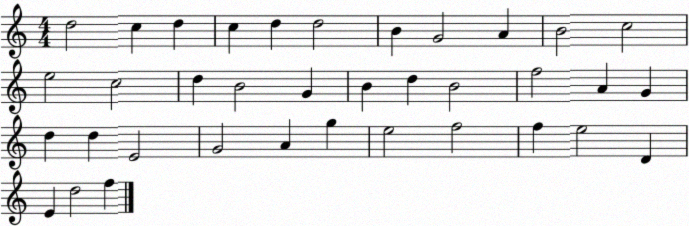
X:1
T:
M:4/4
L:1/8
K:C
d4 c2 d2 | c2 d2 d4 | B2 G4 A2 | B4 c4 |
e4 c4 | d2 B4 G2 | B2 d2 B4 | f4 A2 G2 |
d2 d2 E4 | G4 A2 g2 | e4 f4 | f2 e4 D2 |
E2 d4 f2 |]